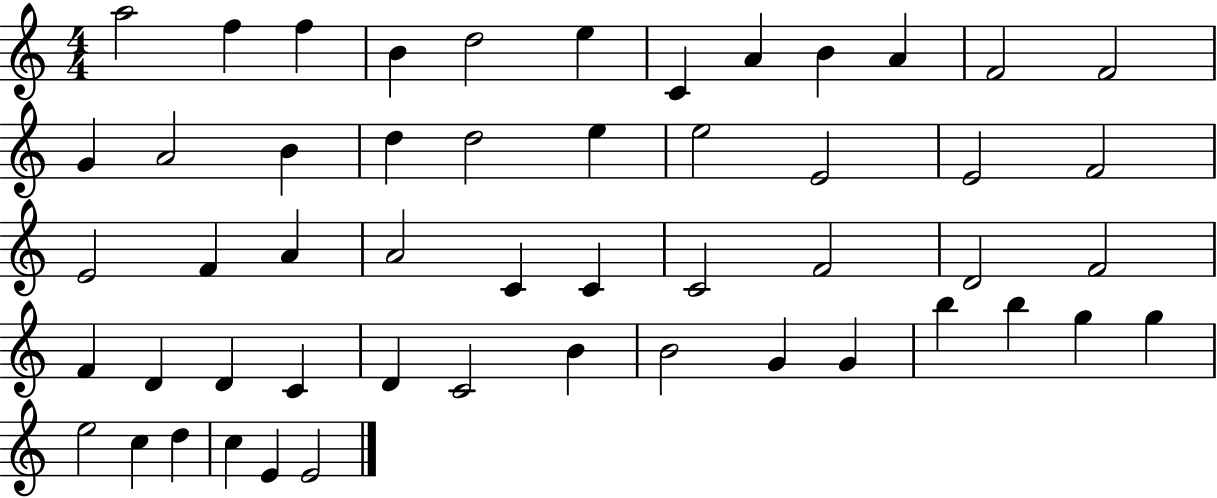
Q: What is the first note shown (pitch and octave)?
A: A5